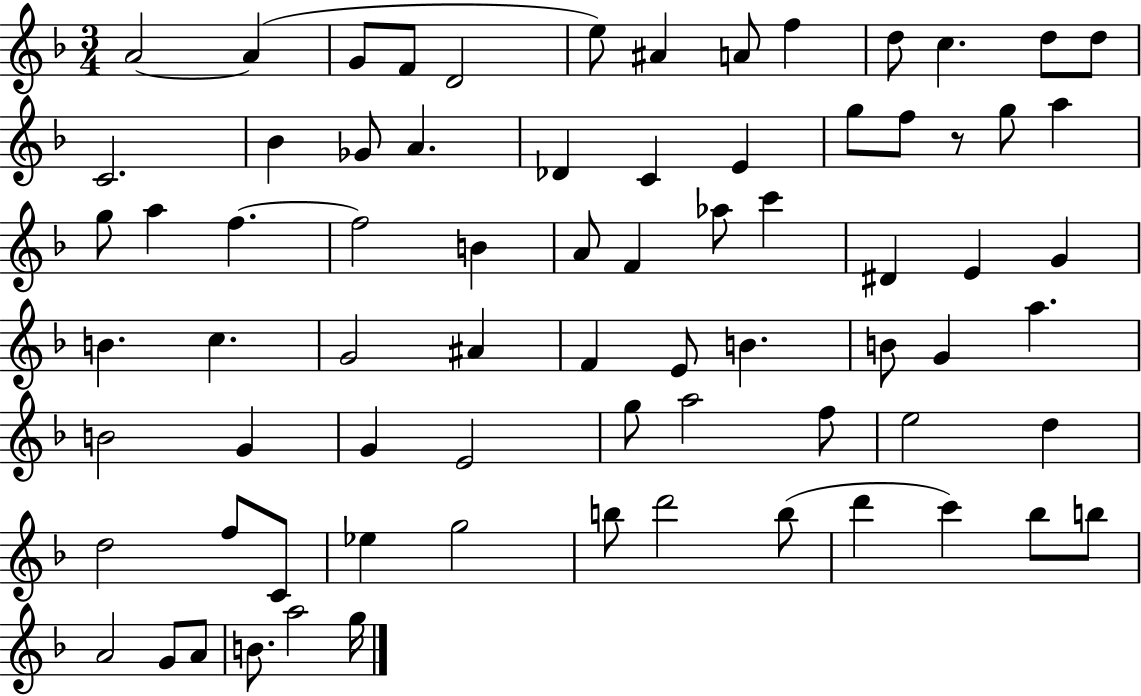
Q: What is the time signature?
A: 3/4